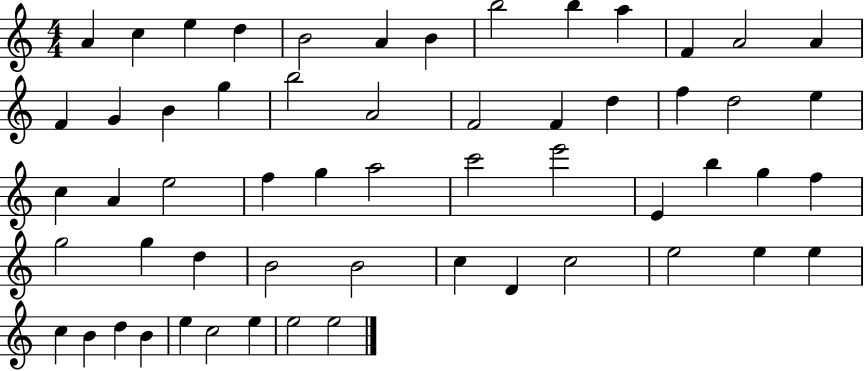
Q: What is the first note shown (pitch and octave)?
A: A4